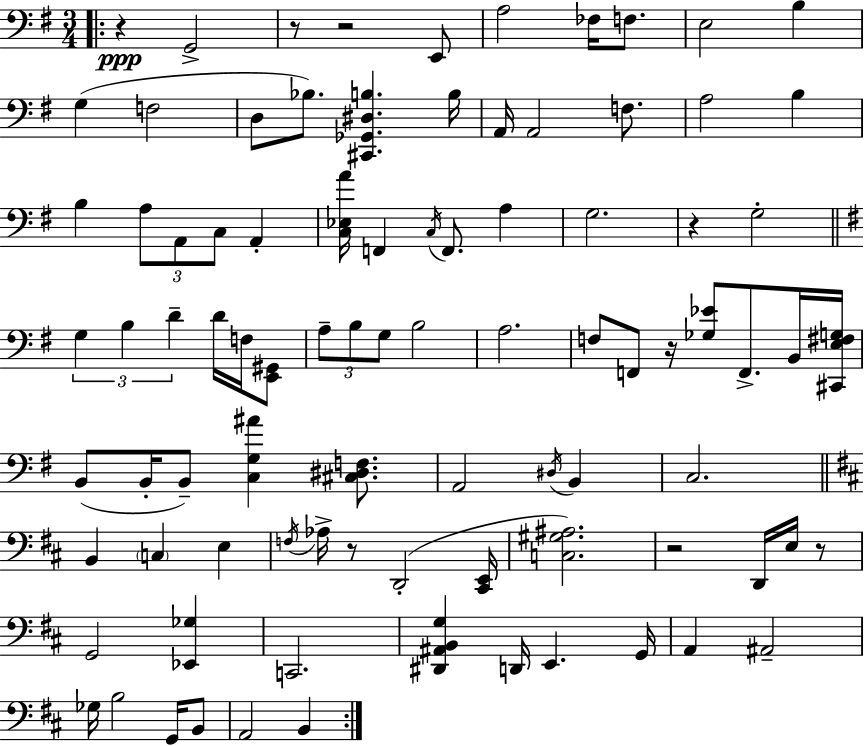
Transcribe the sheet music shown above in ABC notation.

X:1
T:
M:3/4
L:1/8
K:Em clef=bass
|: !ppp!z2 !accent!G,,4 | z z4 E,, | A,4 _F,/2 =F,3/2 | E,4 B,2 |
(G,2 =F,4 | D, _B,3/2) [^C,,_G,,^D,=B,]3 =B,/2 | A,,/2 A,,4 =F,3/2 | A,4 B,2 |
B,2 (3A, A,, C, .A,,2 | [C,_E,A]/2 =F,,2 {/C,/2} =F,,3/2 A,2 | G,6 | z2 .G,4 ||
K:G clef=bass
(3G,2 B,2 !tenuto!D2 D/2 =F,/2 [E,,^G,,] | (3!tenuto!A, B, G, B,4 | A,6 | =F, =F,, z/2 [_G,_E] !accent!=F,,3/2 B,,/2 [^C,,=E,^F,=G,]/2 |
(B,, .B,,/2 !tenuto!B,,) [C,G,^A]2 [^C,^D,=F,]3/2 | A,,4 {/^D,/2} B,,2 | C,6 ||
K:Bm clef=bass
B,,2 =C,2 E,2 | {/=F,/2} !accent!_A,/2 z (.D,,4 [C,,E,,]/2 | [=C,^G,^A,]6) | z4 D,,/2 E,/2 z |
G,,4 [_E,,_G,]2 | =C,,6 | [^D,,^A,,B,,G,]2 =D,,/2 E,,3 G,,/2 | A,,2 !tenuto!^A,,4 |
_G,/2 B,4 =G,,/2 B,, | A,,4 B,,2 :|